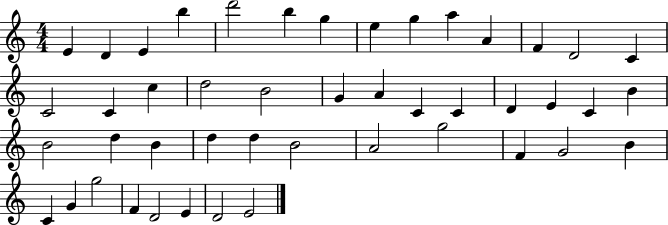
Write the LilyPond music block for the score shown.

{
  \clef treble
  \numericTimeSignature
  \time 4/4
  \key c \major
  e'4 d'4 e'4 b''4 | d'''2 b''4 g''4 | e''4 g''4 a''4 a'4 | f'4 d'2 c'4 | \break c'2 c'4 c''4 | d''2 b'2 | g'4 a'4 c'4 c'4 | d'4 e'4 c'4 b'4 | \break b'2 d''4 b'4 | d''4 d''4 b'2 | a'2 g''2 | f'4 g'2 b'4 | \break c'4 g'4 g''2 | f'4 d'2 e'4 | d'2 e'2 | \bar "|."
}